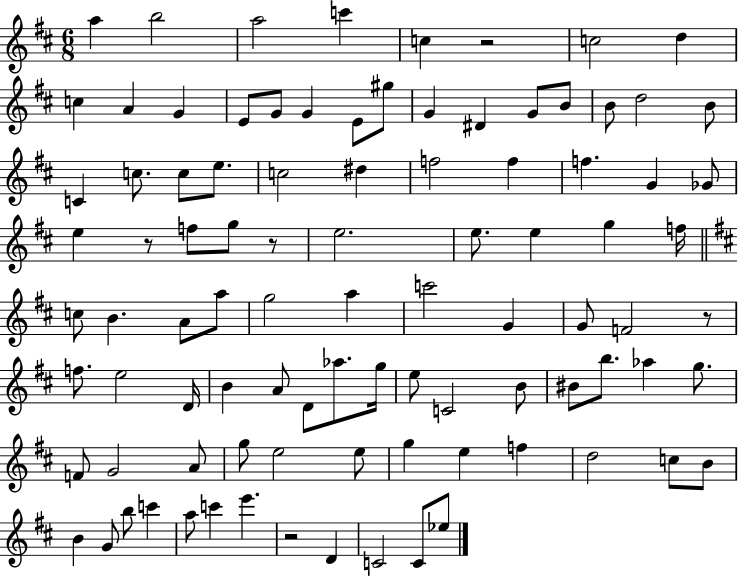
A5/q B5/h A5/h C6/q C5/q R/h C5/h D5/q C5/q A4/q G4/q E4/e G4/e G4/q E4/e G#5/e G4/q D#4/q G4/e B4/e B4/e D5/h B4/e C4/q C5/e. C5/e E5/e. C5/h D#5/q F5/h F5/q F5/q. G4/q Gb4/e E5/q R/e F5/e G5/e R/e E5/h. E5/e. E5/q G5/q F5/s C5/e B4/q. A4/e A5/e G5/h A5/q C6/h G4/q G4/e F4/h R/e F5/e. E5/h D4/s B4/q A4/e D4/e Ab5/e. G5/s E5/e C4/h B4/e B#4/e B5/e. Ab5/q G5/e. F4/e G4/h A4/e G5/e E5/h E5/e G5/q E5/q F5/q D5/h C5/e B4/e B4/q G4/e B5/e C6/q A5/e C6/q E6/q. R/h D4/q C4/h C4/e Eb5/e